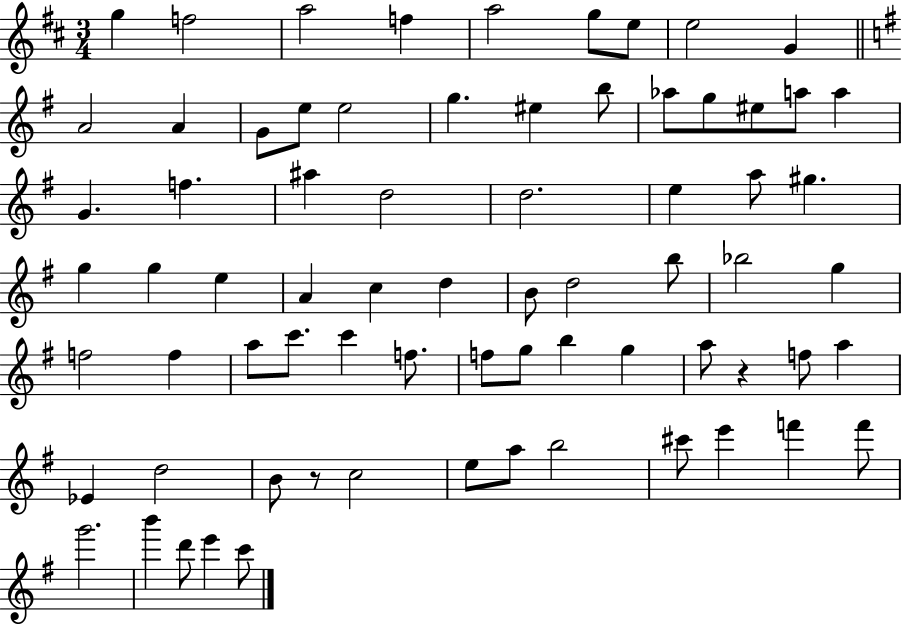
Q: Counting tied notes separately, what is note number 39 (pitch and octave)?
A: B5